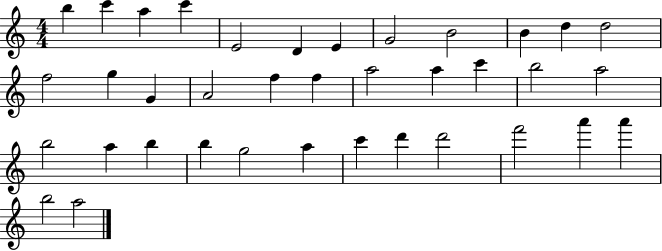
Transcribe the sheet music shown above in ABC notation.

X:1
T:
M:4/4
L:1/8
K:C
b2 c'2 a2 c'2 | E4 D2 E2 | G4 B4 | B2 d2 d4 |
f4 g2 G2 | A4 f2 f2 | a4 a2 c'2 | b4 a4 |
b4 a2 b2 | b2 g4 a2 | c'2 d'2 d'4 | f'4 a'2 a'2 |
b4 a4 |]